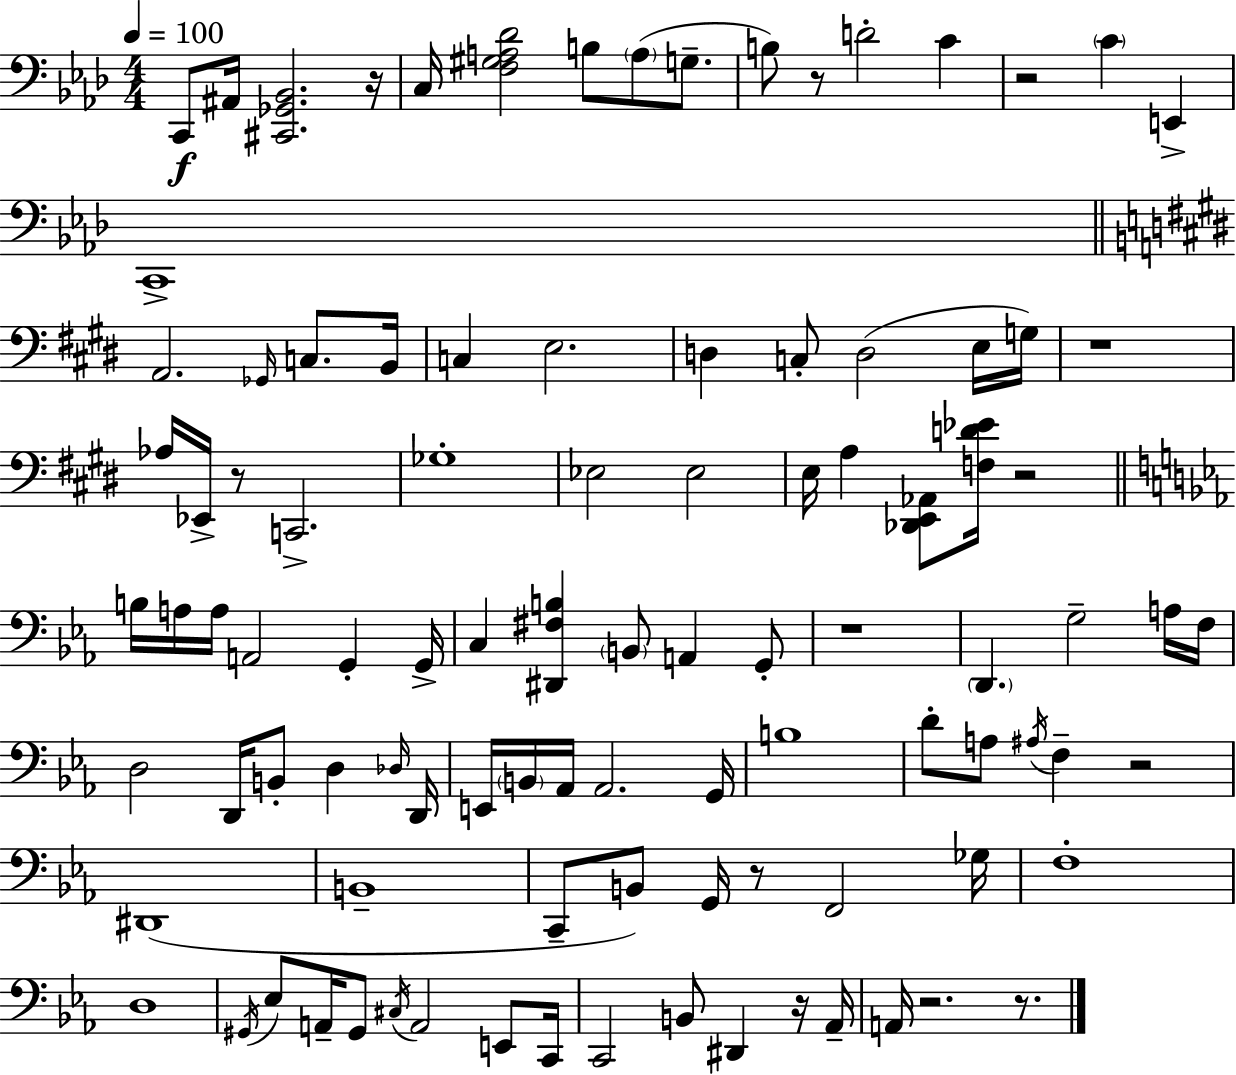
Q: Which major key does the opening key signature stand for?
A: Ab major